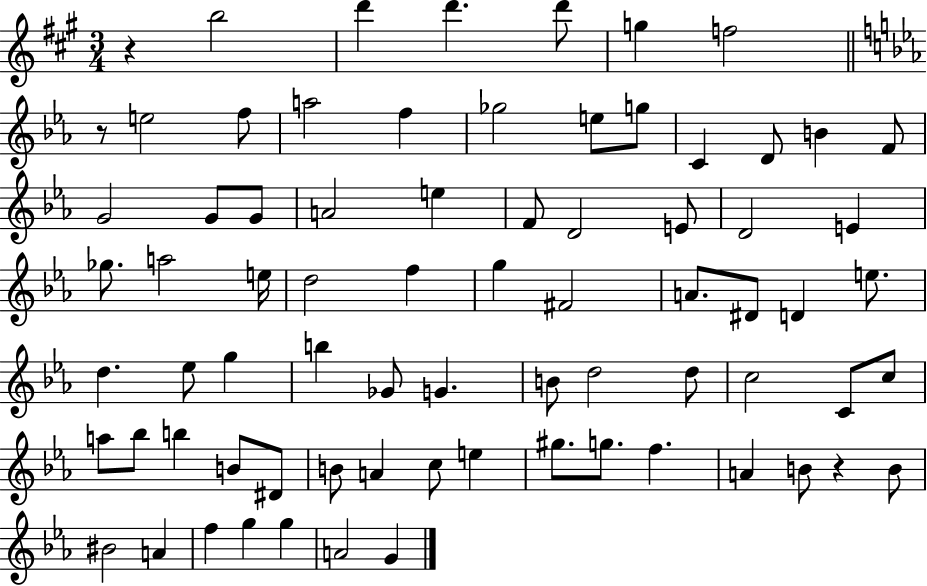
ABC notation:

X:1
T:
M:3/4
L:1/8
K:A
z2 b4 | d'2 d'3 d' | =g2 =f4 ||
K:Cm
z =e4 f | =a4 f2 | _g4 =e =g | C2 D =B2 F |
G4 G G | =A4 =e2 | F D4 =E | D4 =E2 |
_g3/2 =a4 =e/2 | d4 f2 | g2 ^F4 | =A3/2 ^D =D2 =e3/2 |
d3 e g2 | =b2 _G =G3 | =B d4 d | c4 C c |
=a b =b2 =B ^D | =B =A2 c =e2 | ^g3/2 =g3/2 f3 | =A2 =B z2 =B |
^B4 =A2 | f2 g2 g2 | =A4 G2 |]